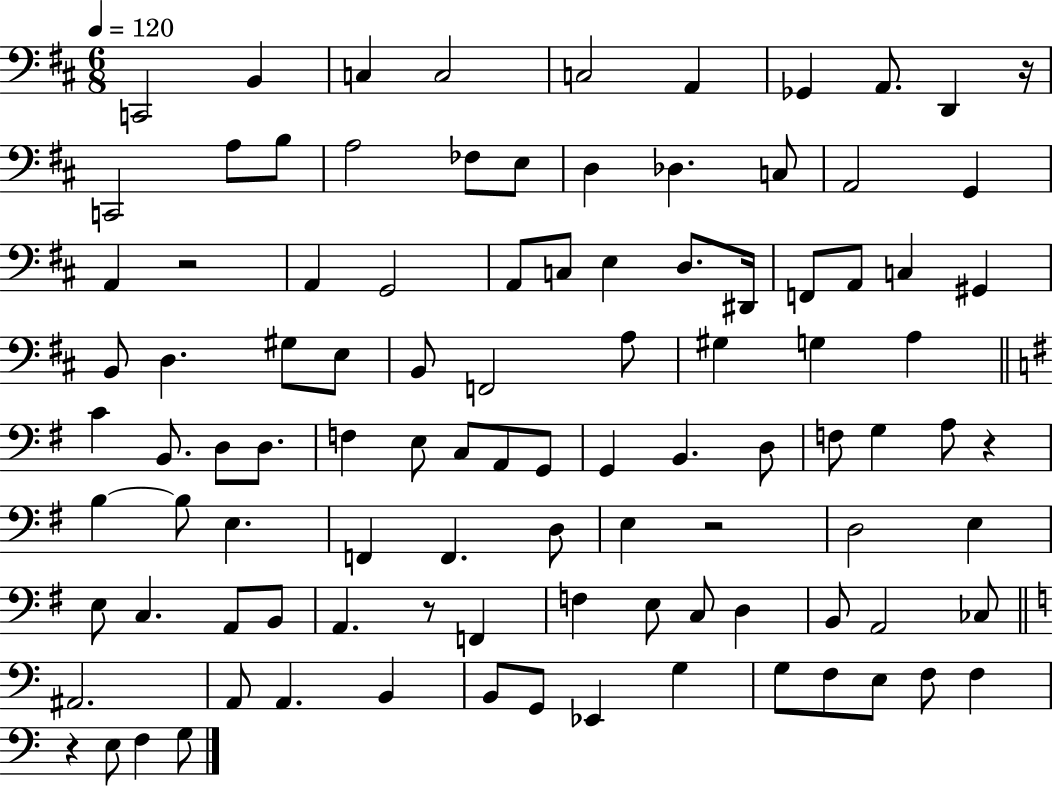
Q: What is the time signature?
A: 6/8